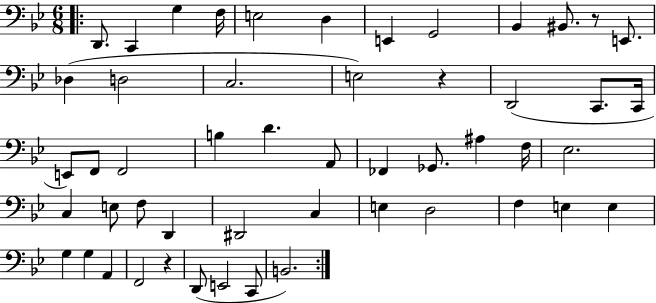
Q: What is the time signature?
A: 6/8